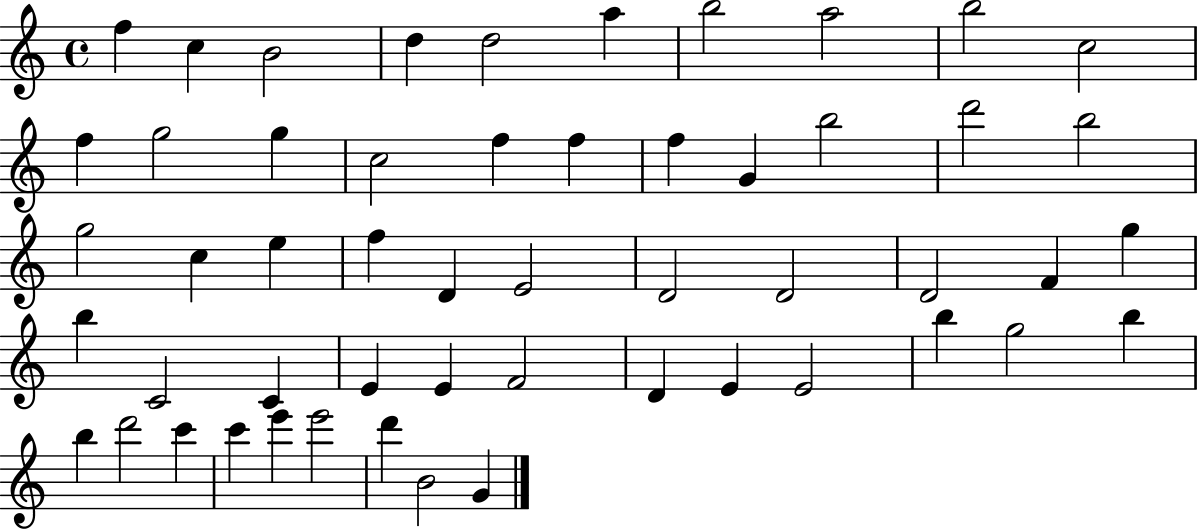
F5/q C5/q B4/h D5/q D5/h A5/q B5/h A5/h B5/h C5/h F5/q G5/h G5/q C5/h F5/q F5/q F5/q G4/q B5/h D6/h B5/h G5/h C5/q E5/q F5/q D4/q E4/h D4/h D4/h D4/h F4/q G5/q B5/q C4/h C4/q E4/q E4/q F4/h D4/q E4/q E4/h B5/q G5/h B5/q B5/q D6/h C6/q C6/q E6/q E6/h D6/q B4/h G4/q